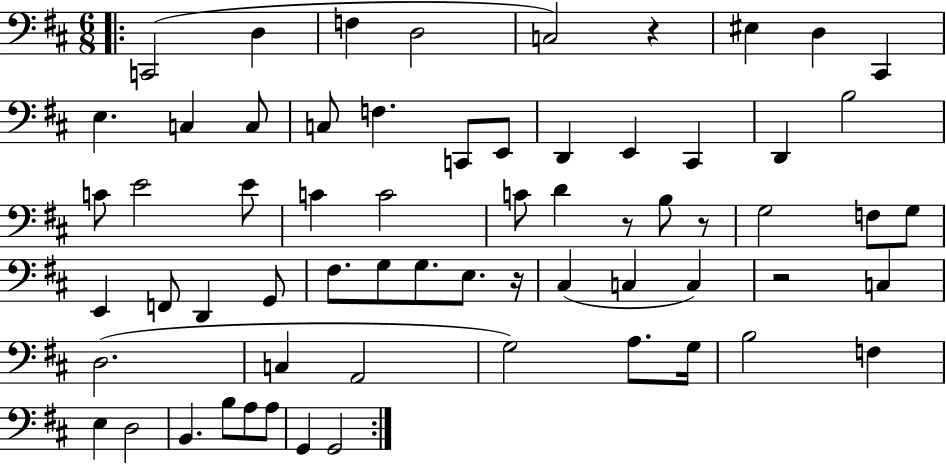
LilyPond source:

{
  \clef bass
  \numericTimeSignature
  \time 6/8
  \key d \major
  \repeat volta 2 { \bar ".|:" c,2( d4 | f4 d2 | c2) r4 | eis4 d4 cis,4 | \break e4. c4 c8 | c8 f4. c,8 e,8 | d,4 e,4 cis,4 | d,4 b2 | \break c'8 e'2 e'8 | c'4 c'2 | c'8 d'4 r8 b8 r8 | g2 f8 g8 | \break e,4 f,8 d,4 g,8 | fis8. g8 g8. e8. r16 | cis4( c4 c4) | r2 c4 | \break d2.( | c4 a,2 | g2) a8. g16 | b2 f4 | \break e4 d2 | b,4. b8 a8 a8 | g,4 g,2 | }
}